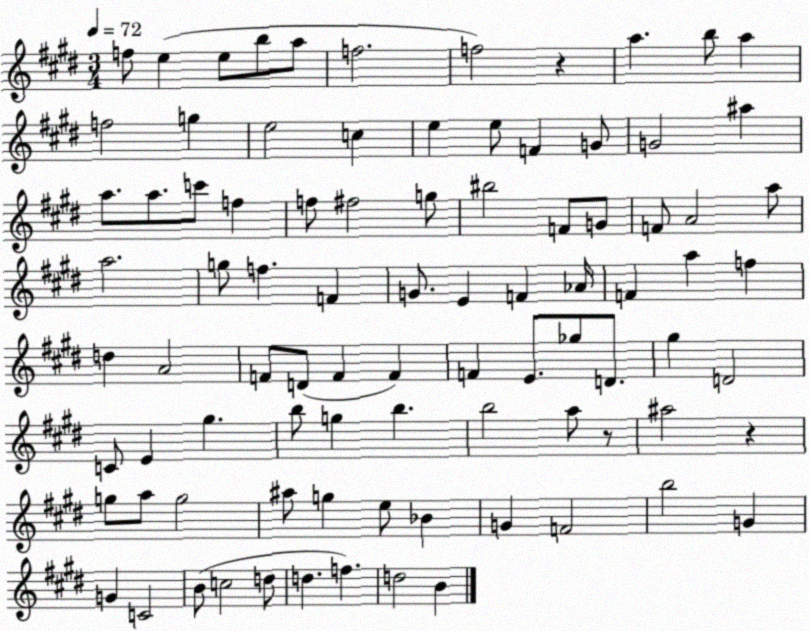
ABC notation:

X:1
T:
M:3/4
L:1/8
Q:1/4=72
K:E
=f (e2 e b a | =f6 | =f4) z2 | a3 b a2 |
=f4 =g2 | e4 =c2 | e2 e =F2 =G | =G4 ^a2 |
a3/2 a3/2 =c' =f2 | =f ^f4 =g | ^b4 =F =G | =F A4 a |
a6 | =g =f3 =F2 | =G3/2 E2 =F2 _A/2 | =F2 a2 =f2 |
=d2 A4 | =F (=D =F2 =F2) | =F2 E3/2 _g =D3/2 | g2 =D4 |
=C E2 g3 | b =g2 b3 | b4 a z | ^a4 z2 |
=g a =g4 | ^a =g2 e _B2 | =G2 =F4 | b4 =G2 |
=G2 =C4 | (B =c4 =d | =d3 =f3) | =d4 B2 |]